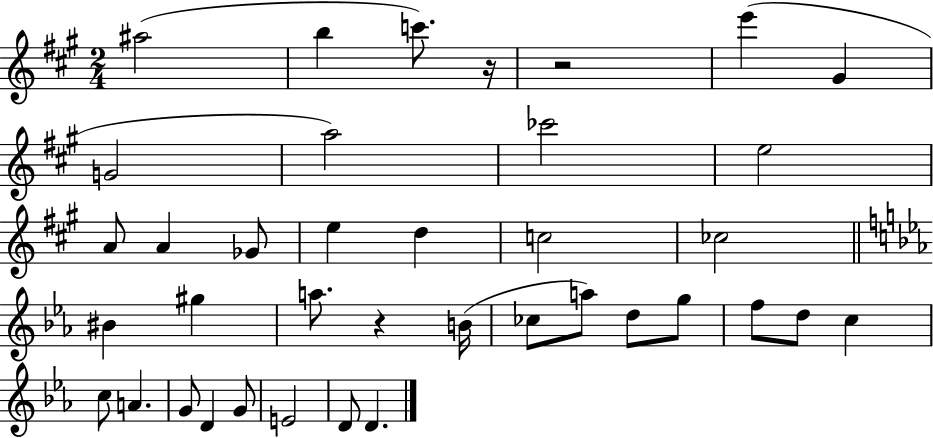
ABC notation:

X:1
T:
M:2/4
L:1/8
K:A
(^a4 | b2 =c'3/2) z/2 | z4 | (e'2 G2 |
=G4 | a4) | _c'4 | e4 |
A A2 _G | e2 d2 | =c4 | _c4 ||
K:Eb
^B2 ^g2 | =a3/2 z2 (=B/2 | _c =a) d g | f d c2 |
c =A3 | G D2 G | =E4 | D D3 |]